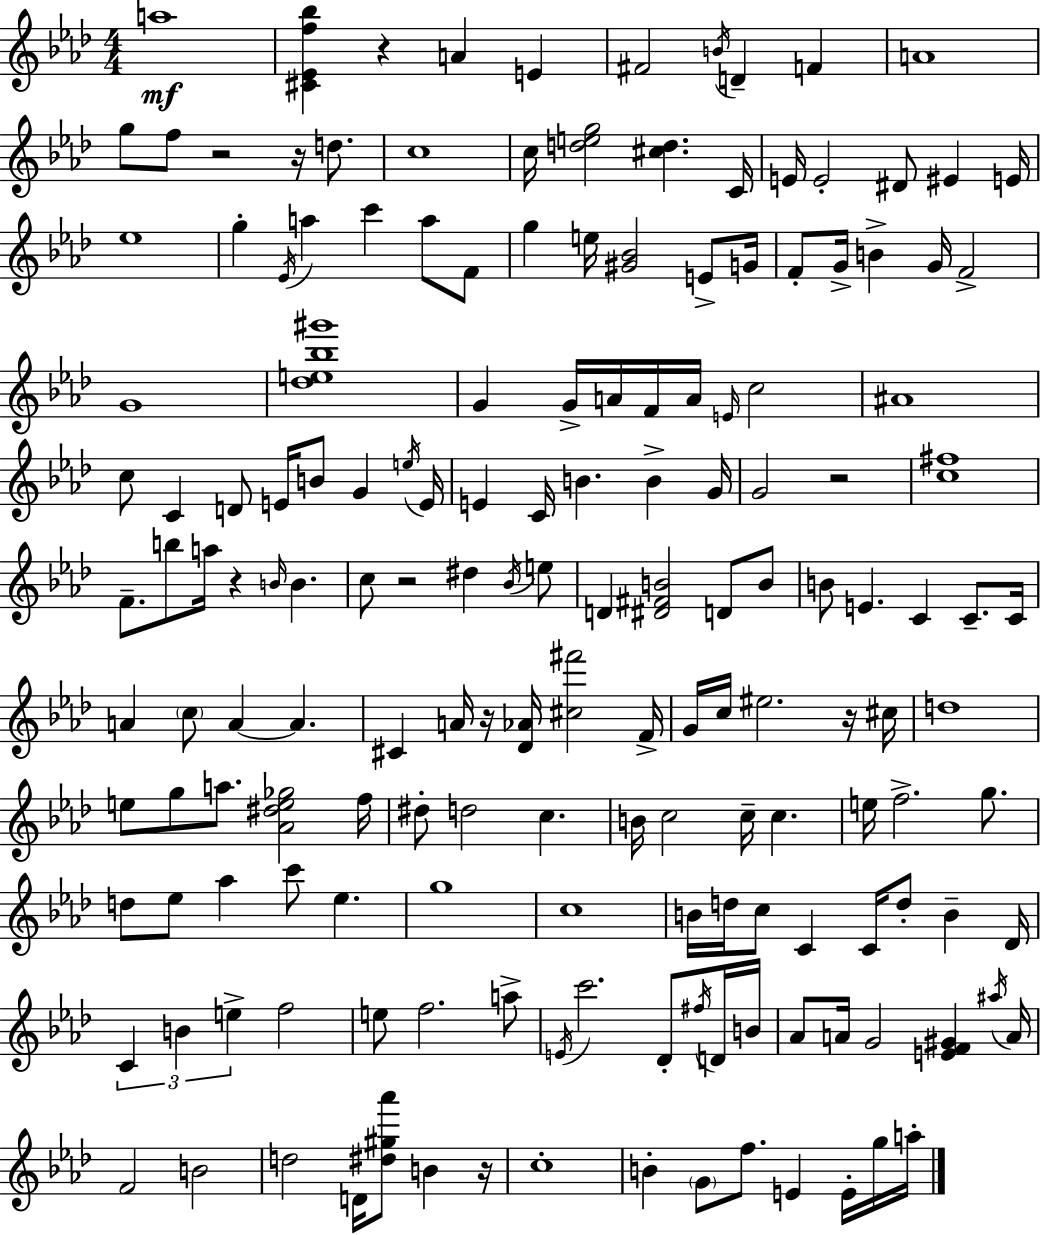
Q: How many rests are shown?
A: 9